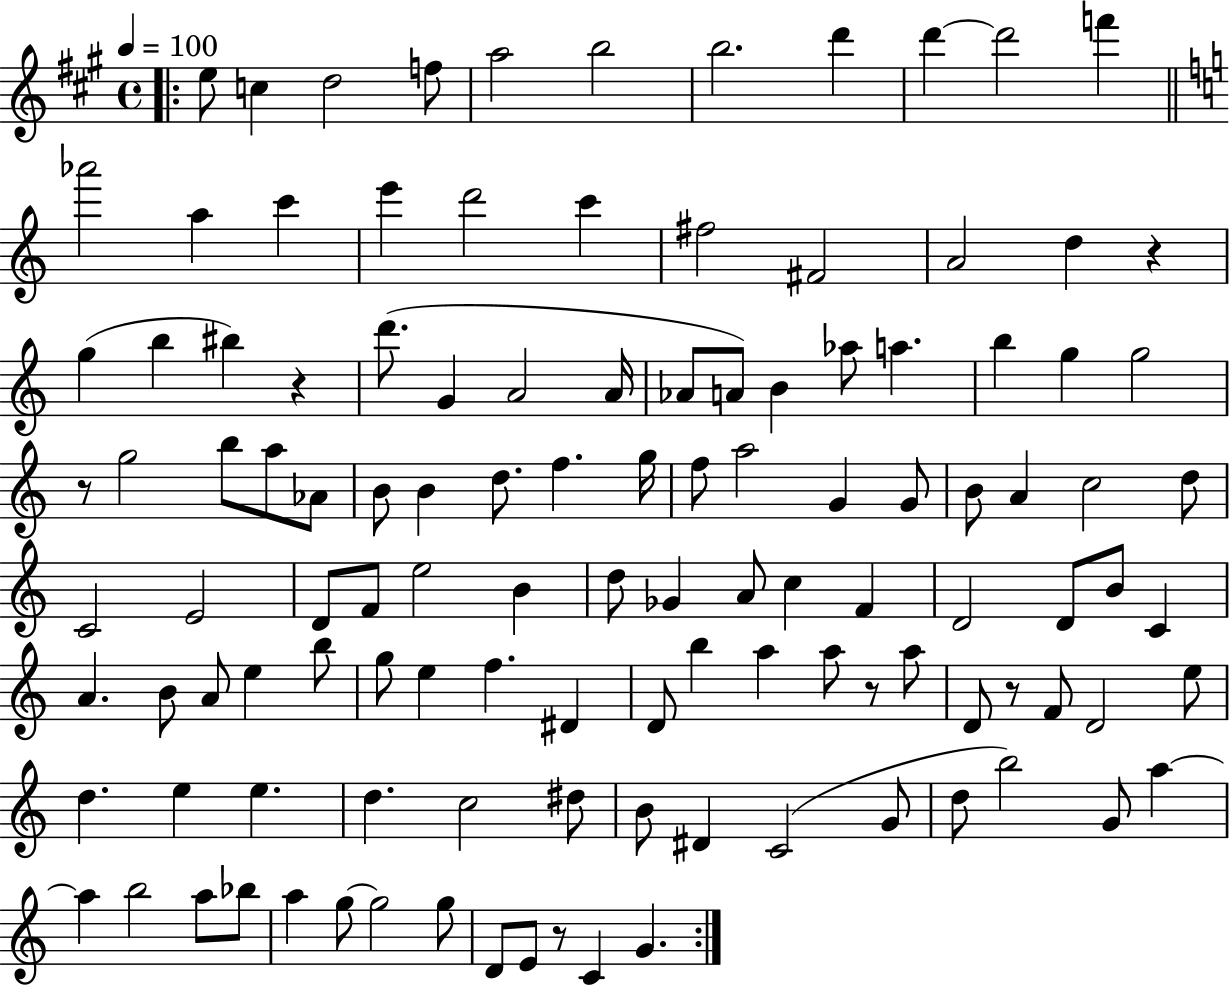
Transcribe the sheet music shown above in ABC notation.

X:1
T:
M:C
L:1/8
Q:1/4=100
K:A
|: e =c2 d4 =f | a4 b4 | b6 d'2 | d'2- d'4 =f'2 ||
K:C
_a'4 =a2 c'2 | e'2 d'4 c'2 | ^f4 ^F4 | A4 d2 z2 |
(g2 b2 ^b2) z2 | (d'3/2 G2 A4 A/2 | _A =A) B2 _a =a3 | b2 g2 g4 |
z g4 b a _A | B B2 d3/2 f3 g/2 | f a4 G2 G | B A2 c4 d |
C4 E4 | D F e4 B2 | d _G2 A c2 F2 | D4 D B C2 |
A3 B A e2 b | g e2 f3 ^D2 | D b2 a2 a z a | D z F D4 e |
d3 e2 e3 | d3 c4 ^d | B ^D2 (C4 G | d b4) G a2- |
a2 b4 a _b | a2 g- g4 g | D E z C2 G3 :|